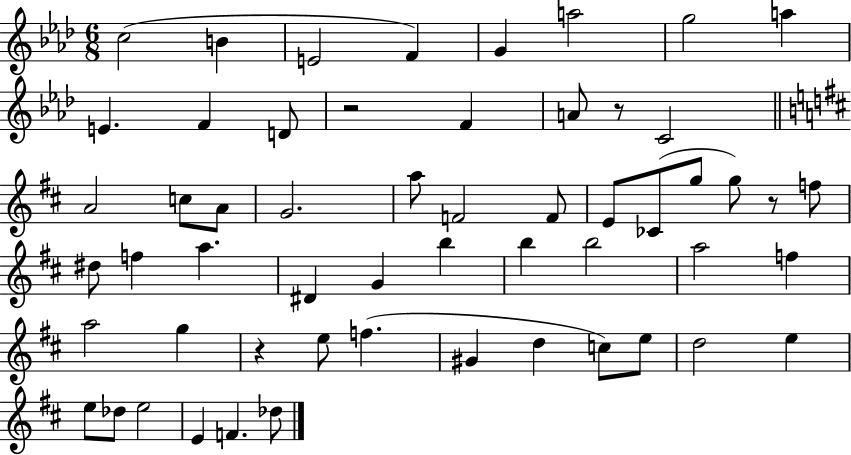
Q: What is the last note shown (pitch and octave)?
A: Db5